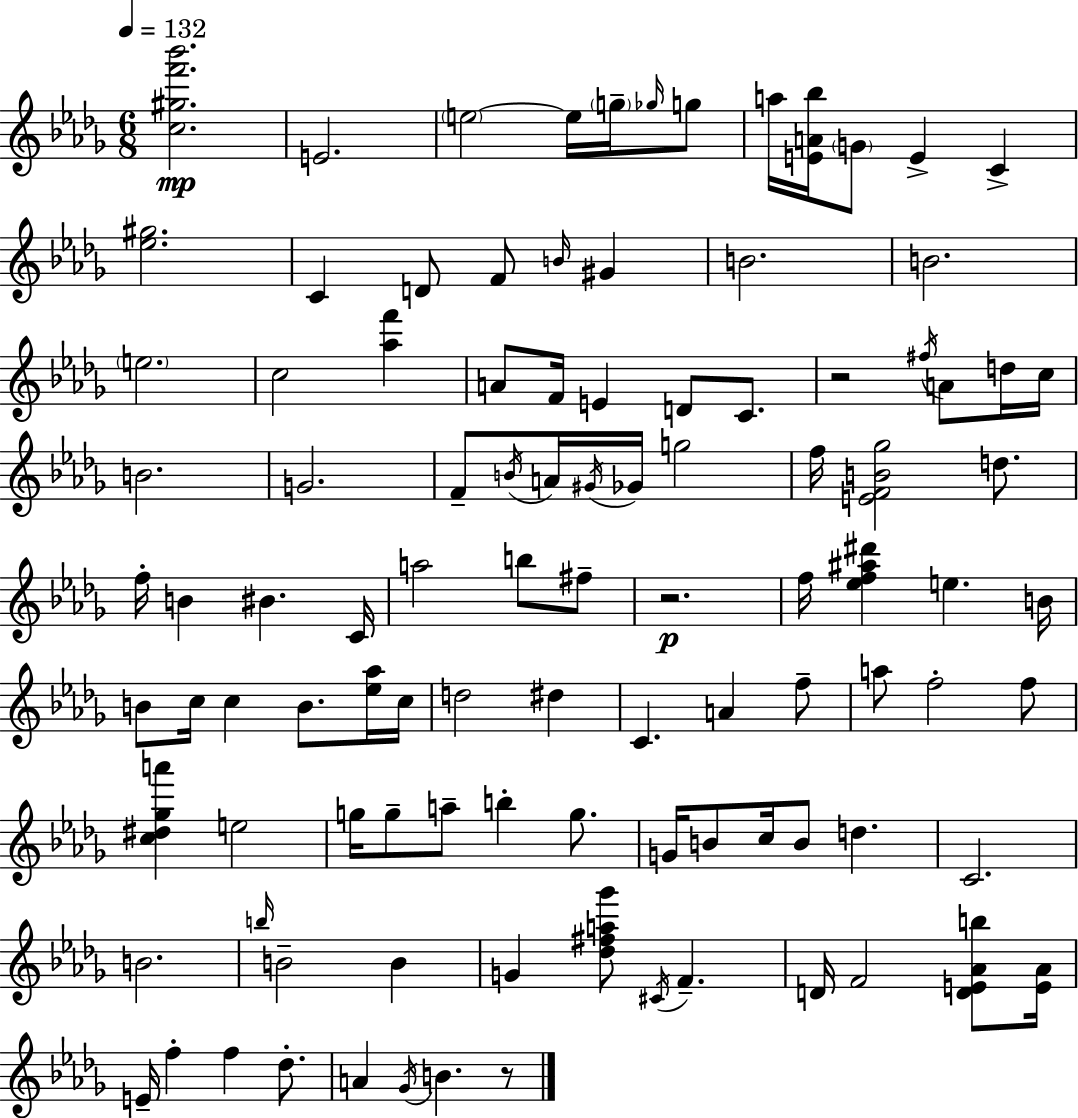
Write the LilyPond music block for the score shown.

{
  \clef treble
  \numericTimeSignature
  \time 6/8
  \key bes \minor
  \tempo 4 = 132
  <c'' gis'' f''' bes'''>2.\mp | e'2. | \parenthesize e''2~ e''16 \parenthesize g''16-- \grace { ges''16 } g''8 | a''16 <e' a' bes''>16 \parenthesize g'8 e'4-> c'4-> | \break <ees'' gis''>2. | c'4 d'8 f'8 \grace { b'16 } gis'4 | b'2. | b'2. | \break \parenthesize e''2. | c''2 <aes'' f'''>4 | a'8 f'16 e'4 d'8 c'8. | r2 \acciaccatura { fis''16 } a'8 d''16 c''16 | \break b'2. | g'2. | f'8-- \acciaccatura { b'16 } a'16 \acciaccatura { gis'16 } ges'16 g''2 | f''16 <e' f' b' ges''>2 d''8. | \break f''16-. b'4 bis'4. c'16 | a''2 b''8 fis''8-- | r2.\p | f''16 <ees'' f'' ais'' dis'''>4 e''4. b'16 | \break b'8 c''16 c''4 b'8. <ees'' aes''>16 c''16 | d''2 dis''4 | c'4. a'4 f''8-- | a''8 f''2-. f''8 | \break <c'' dis'' ges'' a'''>4 e''2 | g''16 g''8-- a''8-- b''4-. g''8. | g'16 b'8 c''16 b'8 d''4. | c'2. | \break b'2. | \grace { b''16 } b'2-- b'4 | g'4 <des'' fis'' a'' ges'''>8 \acciaccatura { cis'16 } f'4.-- | d'16 f'2 <d' e' aes' b''>8 <e' aes'>16 | \break e'16-- f''4-. f''4 des''8.-. | a'4 \acciaccatura { ges'16 } b'4. r8 | \bar "|."
}